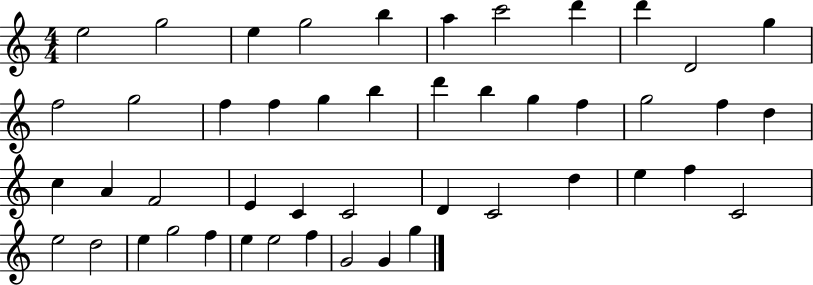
E5/h G5/h E5/q G5/h B5/q A5/q C6/h D6/q D6/q D4/h G5/q F5/h G5/h F5/q F5/q G5/q B5/q D6/q B5/q G5/q F5/q G5/h F5/q D5/q C5/q A4/q F4/h E4/q C4/q C4/h D4/q C4/h D5/q E5/q F5/q C4/h E5/h D5/h E5/q G5/h F5/q E5/q E5/h F5/q G4/h G4/q G5/q